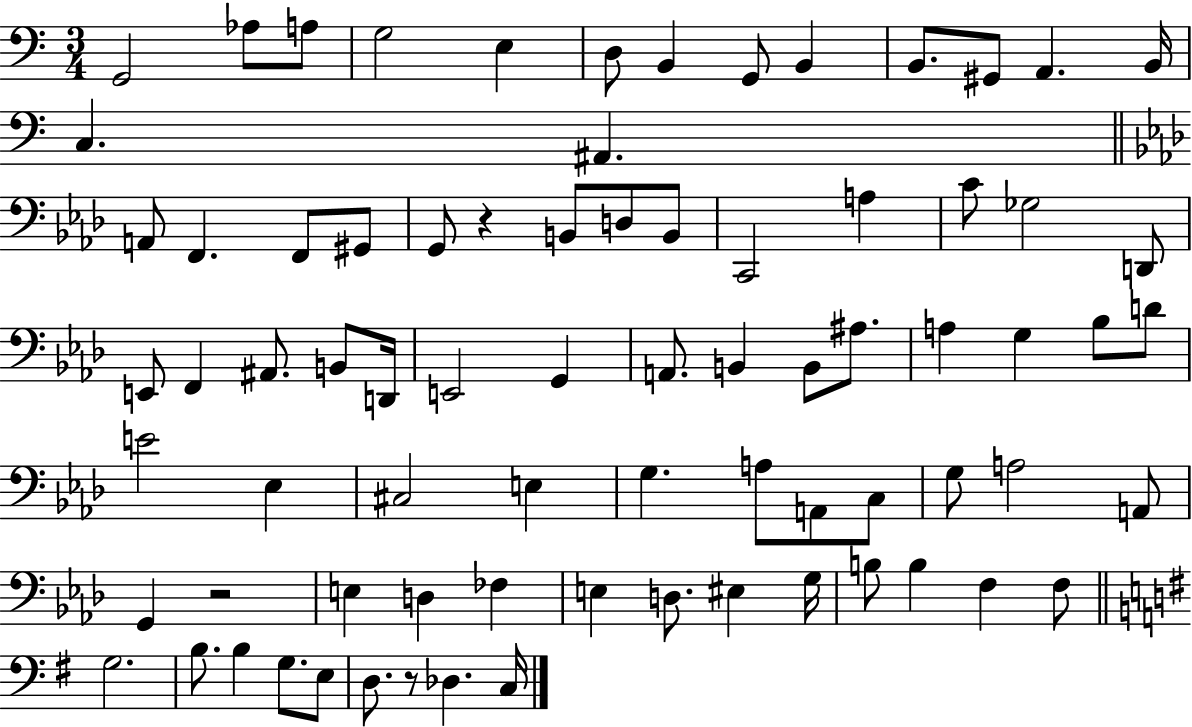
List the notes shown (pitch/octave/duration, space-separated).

G2/h Ab3/e A3/e G3/h E3/q D3/e B2/q G2/e B2/q B2/e. G#2/e A2/q. B2/s C3/q. A#2/q. A2/e F2/q. F2/e G#2/e G2/e R/q B2/e D3/e B2/e C2/h A3/q C4/e Gb3/h D2/e E2/e F2/q A#2/e. B2/e D2/s E2/h G2/q A2/e. B2/q B2/e A#3/e. A3/q G3/q Bb3/e D4/e E4/h Eb3/q C#3/h E3/q G3/q. A3/e A2/e C3/e G3/e A3/h A2/e G2/q R/h E3/q D3/q Fb3/q E3/q D3/e. E#3/q G3/s B3/e B3/q F3/q F3/e G3/h. B3/e. B3/q G3/e. E3/e D3/e. R/e Db3/q. C3/s